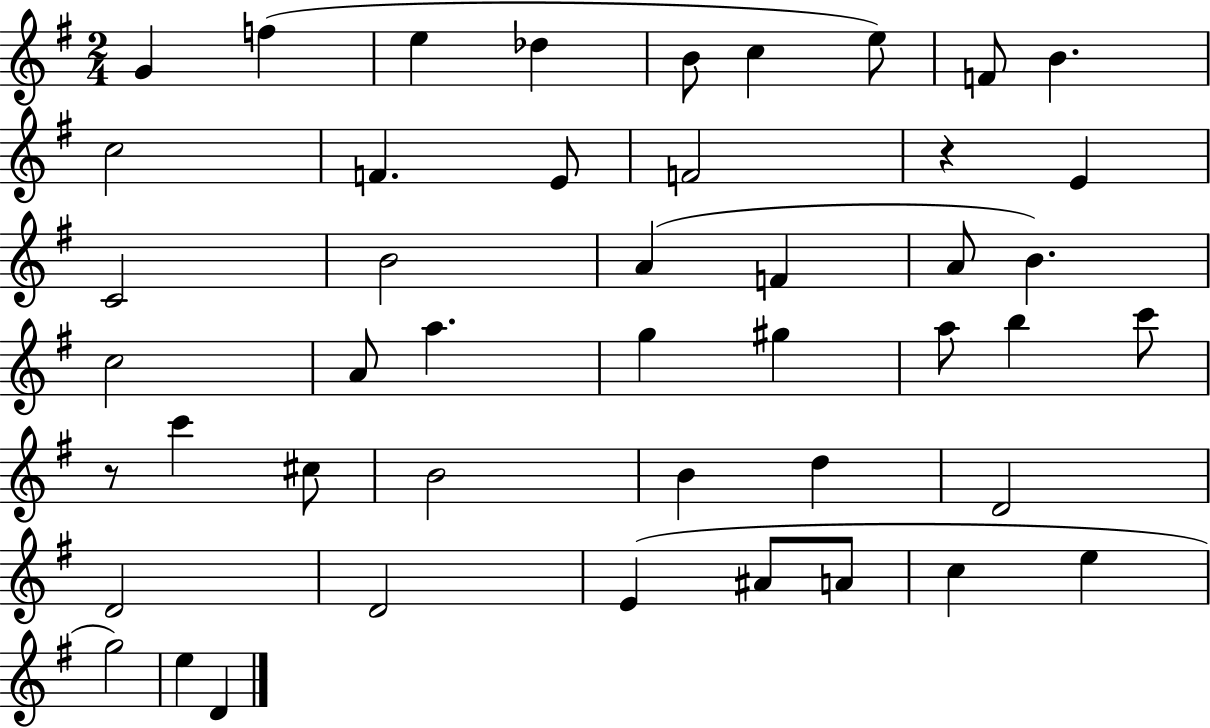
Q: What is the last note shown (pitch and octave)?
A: D4